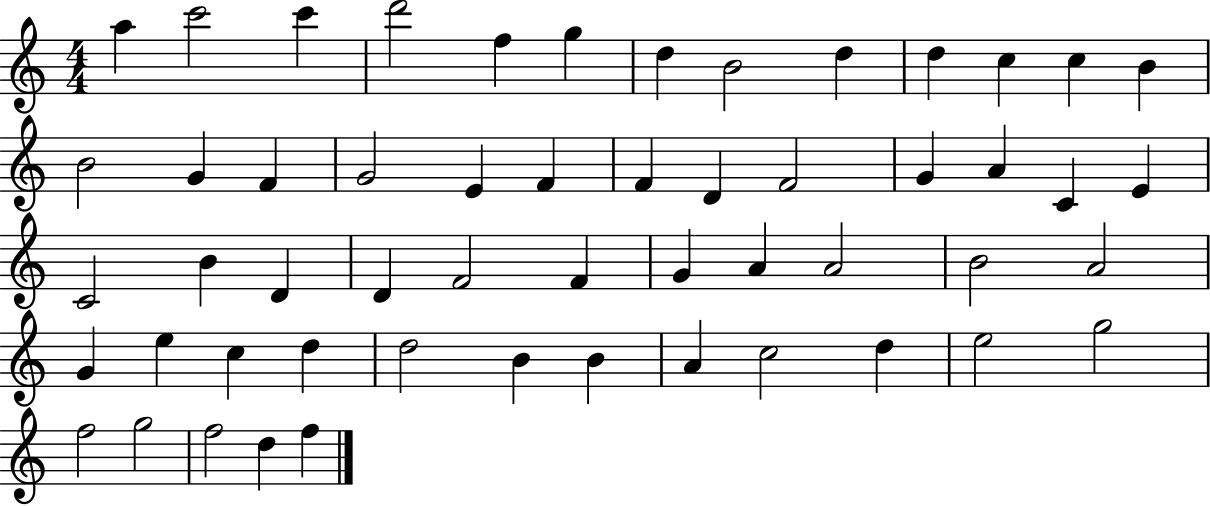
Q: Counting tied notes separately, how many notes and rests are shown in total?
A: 54